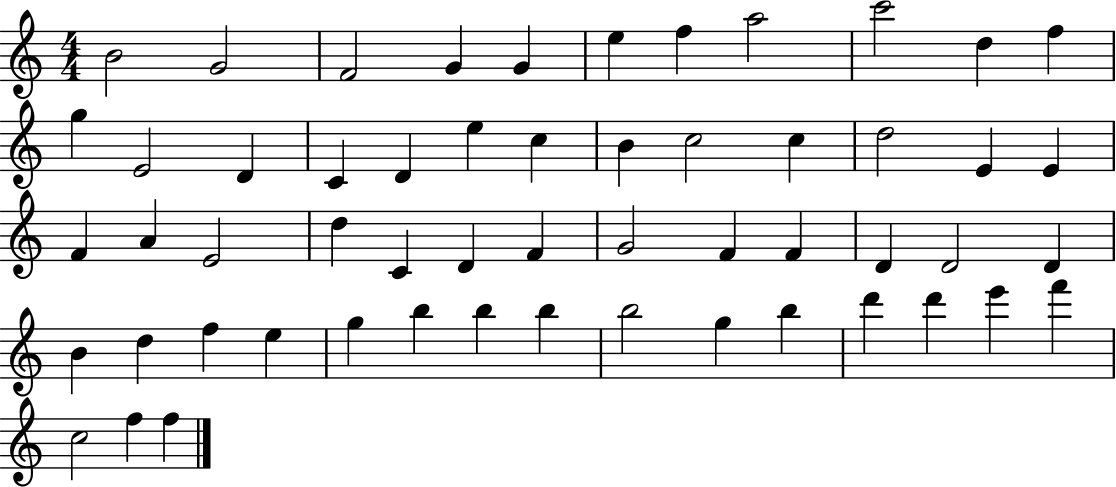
{
  \clef treble
  \numericTimeSignature
  \time 4/4
  \key c \major
  b'2 g'2 | f'2 g'4 g'4 | e''4 f''4 a''2 | c'''2 d''4 f''4 | \break g''4 e'2 d'4 | c'4 d'4 e''4 c''4 | b'4 c''2 c''4 | d''2 e'4 e'4 | \break f'4 a'4 e'2 | d''4 c'4 d'4 f'4 | g'2 f'4 f'4 | d'4 d'2 d'4 | \break b'4 d''4 f''4 e''4 | g''4 b''4 b''4 b''4 | b''2 g''4 b''4 | d'''4 d'''4 e'''4 f'''4 | \break c''2 f''4 f''4 | \bar "|."
}